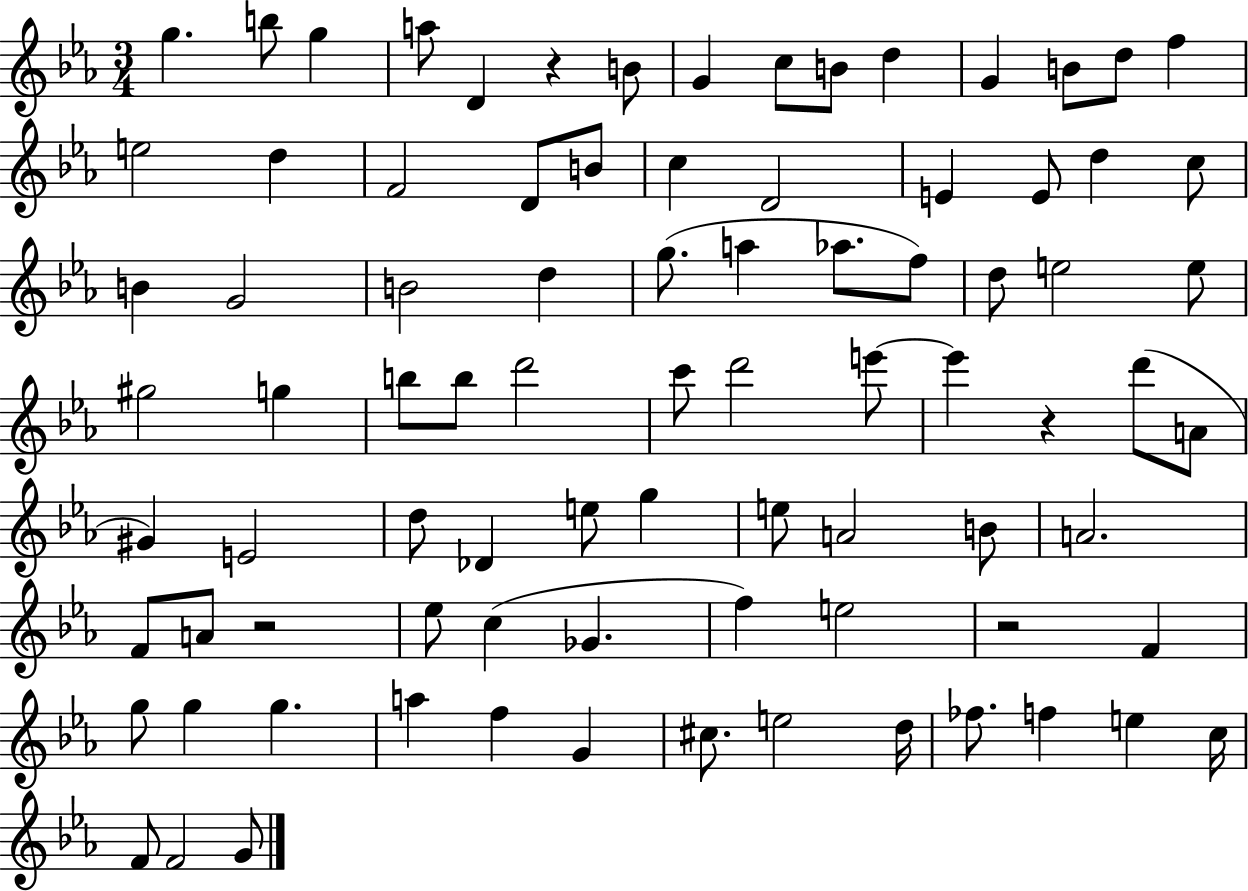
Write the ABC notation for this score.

X:1
T:
M:3/4
L:1/8
K:Eb
g3 =b g2 | =a D2 z2 =B | G2 c =B d2 | G2 =B d f2 |
=e4 d2 | F4 D =B | c2 D4 | =E2 =E d2 c |
=B2 G4 | =B4 d2 | (g3/2 =a2 _a3/2 f) | d =e4 =e |
^g4 =g2 | =b =b d'4 | c' d'4 =e'- | =e'2 z2 (d' =A |
^G2) =E4 | d _D2 =e g2 | =e =A4 =B | =A6 |
F =A z4 | e (c2 _G3 | f2) =e4 | z4 F2 |
g g2 g3 | =a2 f2 G2 | ^c3/2 =e4 d/2 | _f3/2 =f2 =e2 c/2 |
F F4 G |]